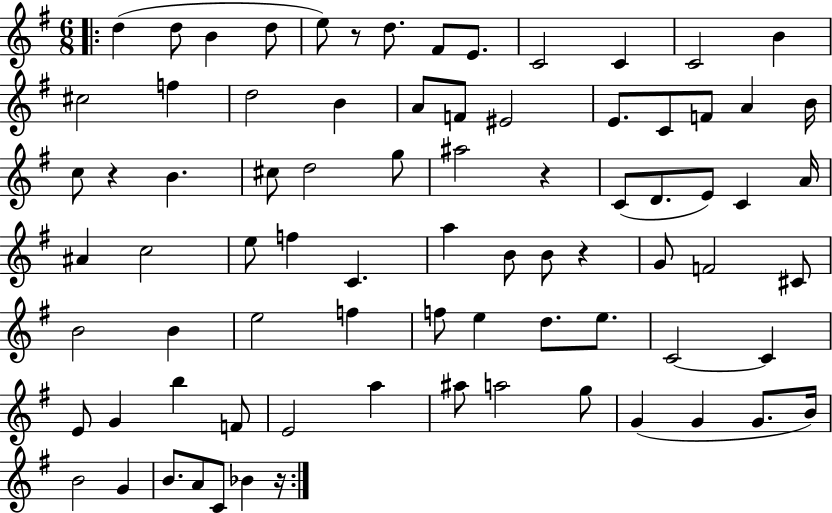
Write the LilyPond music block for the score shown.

{
  \clef treble
  \numericTimeSignature
  \time 6/8
  \key g \major
  \repeat volta 2 { \bar ".|:" d''4( d''8 b'4 d''8 | e''8) r8 d''8. fis'8 e'8. | c'2 c'4 | c'2 b'4 | \break cis''2 f''4 | d''2 b'4 | a'8 f'8 eis'2 | e'8. c'8 f'8 a'4 b'16 | \break c''8 r4 b'4. | cis''8 d''2 g''8 | ais''2 r4 | c'8( d'8. e'8) c'4 a'16 | \break ais'4 c''2 | e''8 f''4 c'4. | a''4 b'8 b'8 r4 | g'8 f'2 cis'8 | \break b'2 b'4 | e''2 f''4 | f''8 e''4 d''8. e''8. | c'2~ c'4 | \break e'8 g'4 b''4 f'8 | e'2 a''4 | ais''8 a''2 g''8 | g'4( g'4 g'8. b'16) | \break b'2 g'4 | b'8. a'8 c'8 bes'4 r16 | }
}